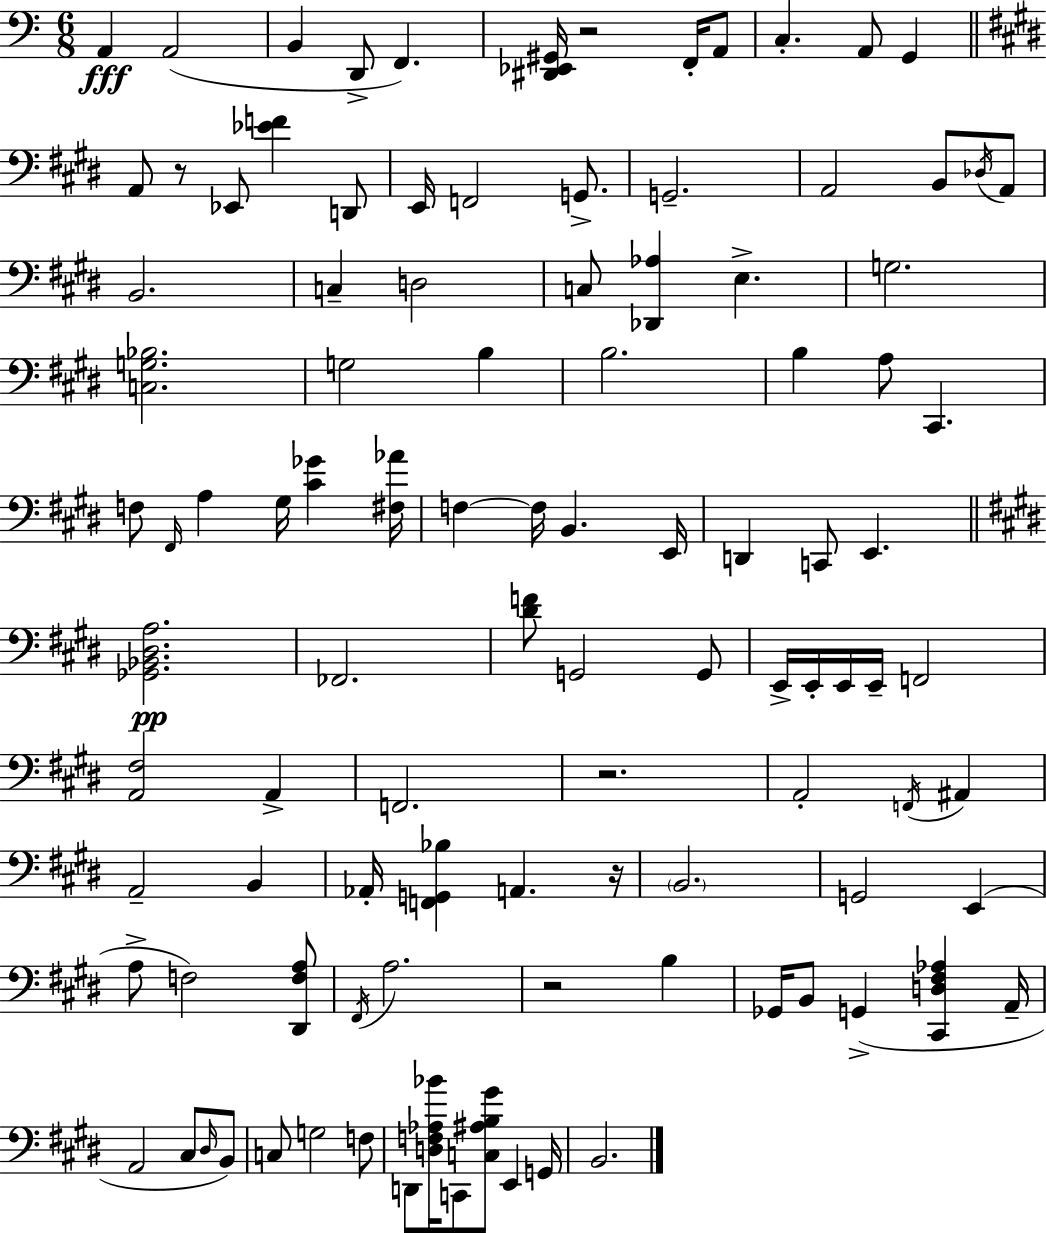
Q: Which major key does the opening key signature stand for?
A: C major